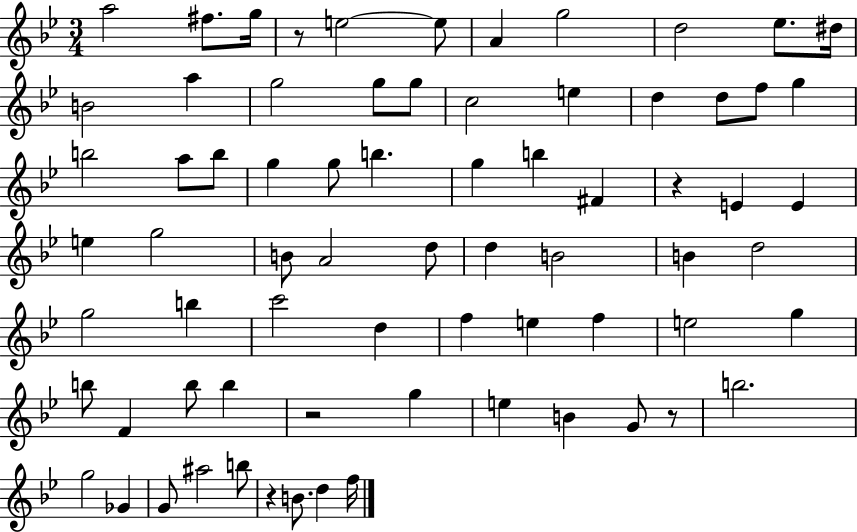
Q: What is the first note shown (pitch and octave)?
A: A5